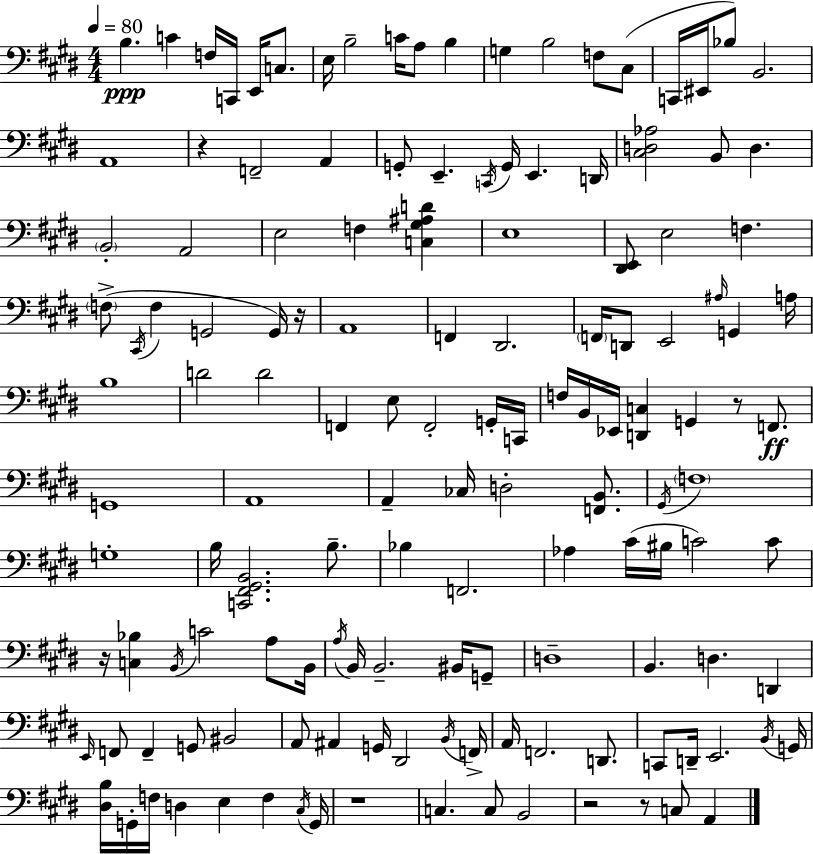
{
  \clef bass
  \numericTimeSignature
  \time 4/4
  \key e \major
  \tempo 4 = 80
  b4.\ppp c'4 f16 c,16 e,16 c8. | e16 b2-- c'16 a8 b4 | g4 b2 f8 cis8( | c,16 eis,16 bes8) b,2. | \break a,1 | r4 f,2-- a,4 | g,8-. e,4.-- \acciaccatura { c,16 } g,16 e,4. d,16 | <cis d aes>2 b,8 d4. | \break \parenthesize b,2-. a,2 | e2 f4 <c gis ais d'>4 | e1 | <dis, e,>8 e2 f4. | \break \parenthesize f8->( \acciaccatura { cis,16 } f4 g,2 g,16) r16 | a,1 | f,4 dis,2. | \parenthesize f,16 d,8 e,2 \grace { ais16 } g,4 a16 | \break b1 | d'2 d'2 | f,4 e8 f,2-. g,16-. c,16 | f16 b,16 ees,16 <d, c>4 g,4 r8 f,8.\ff | \break g,1 | a,1 | a,4-- ces16 d2-. <f, b,>8. | \acciaccatura { gis,16 } \parenthesize f1 | \break g1-. | b16 <c, fis, gis, b,>2. b8.-- | bes4 f,2. | aes4 cis'16( bis16 c'2) c'8 | \break r16 <c bes>4 \acciaccatura { b,16 } c'2 a8 b,16 | \acciaccatura { a16 } b,16 b,2.-- bis,16 g,8-- | d1-- | b,4. d4. d,4 | \break \grace { e,16 } f,8 f,4-- g,8 bis,2 | a,8 ais,4 g,16 dis,2 \acciaccatura { b,16 } f,16-> | a,16 f,2. d,8. | c,8 d,16-- e,2. \acciaccatura { b,16 } g,16 | \break <dis b>16 g,16-. f16 d4 e4 f4 \acciaccatura { cis16 } g,16 | r1 | c4. c8 b,2 | r2 r8 c8 a,4 | \break \bar "|."
}